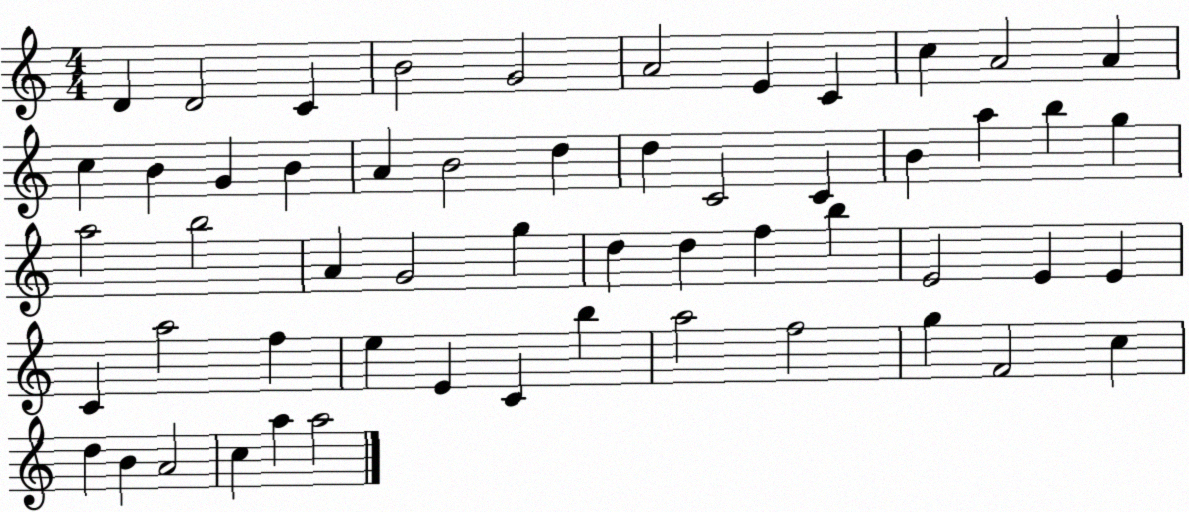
X:1
T:
M:4/4
L:1/8
K:C
D2 D4 C2 | B4 G4 | A4 E2 C2 | c2 A4 A2 |
c2 B2 G2 B2 | A2 B4 d2 | d2 C4 C2 | B2 a2 b2 g2 |
a4 b4 | A2 G4 g2 | d2 d2 f2 b2 | E4 E2 E2 |
C2 a4 f2 | e2 E2 C2 b2 | a4 f4 | g2 F4 c2 |
d2 B2 A4 | c2 a2 a4 |]